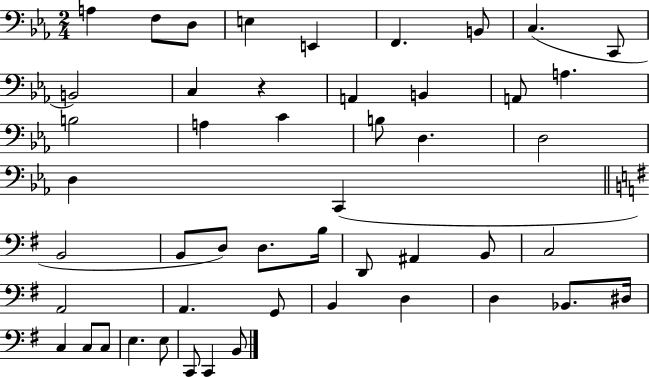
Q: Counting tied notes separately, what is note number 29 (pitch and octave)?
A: D2